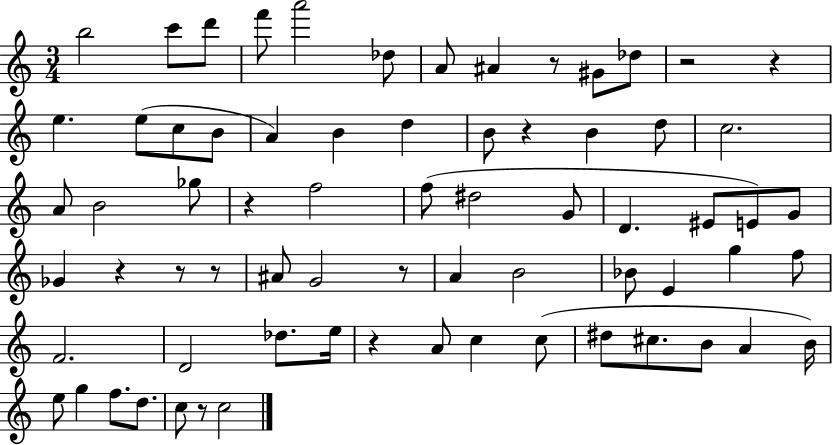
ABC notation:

X:1
T:
M:3/4
L:1/8
K:C
b4 c' d' | f' a'4 _d | A ^A2 z ^G _d | z4 z2 |
e3 (e c B | A2) B2 d2 | B z2 B2 d | c6 |
A B4 _g | z2 f4 | (f ^d4 G | D3 ^E =E) G |
_G2 z2 z z | ^A G4 z | A2 B4 | _B E2 g2 f |
F6 | D4 _d3/2 e/2 | z2 A c2 (c | ^d ^c3/2 B A2 B/2) |
e g2 f3/2 d3/2 | c z c4 |]